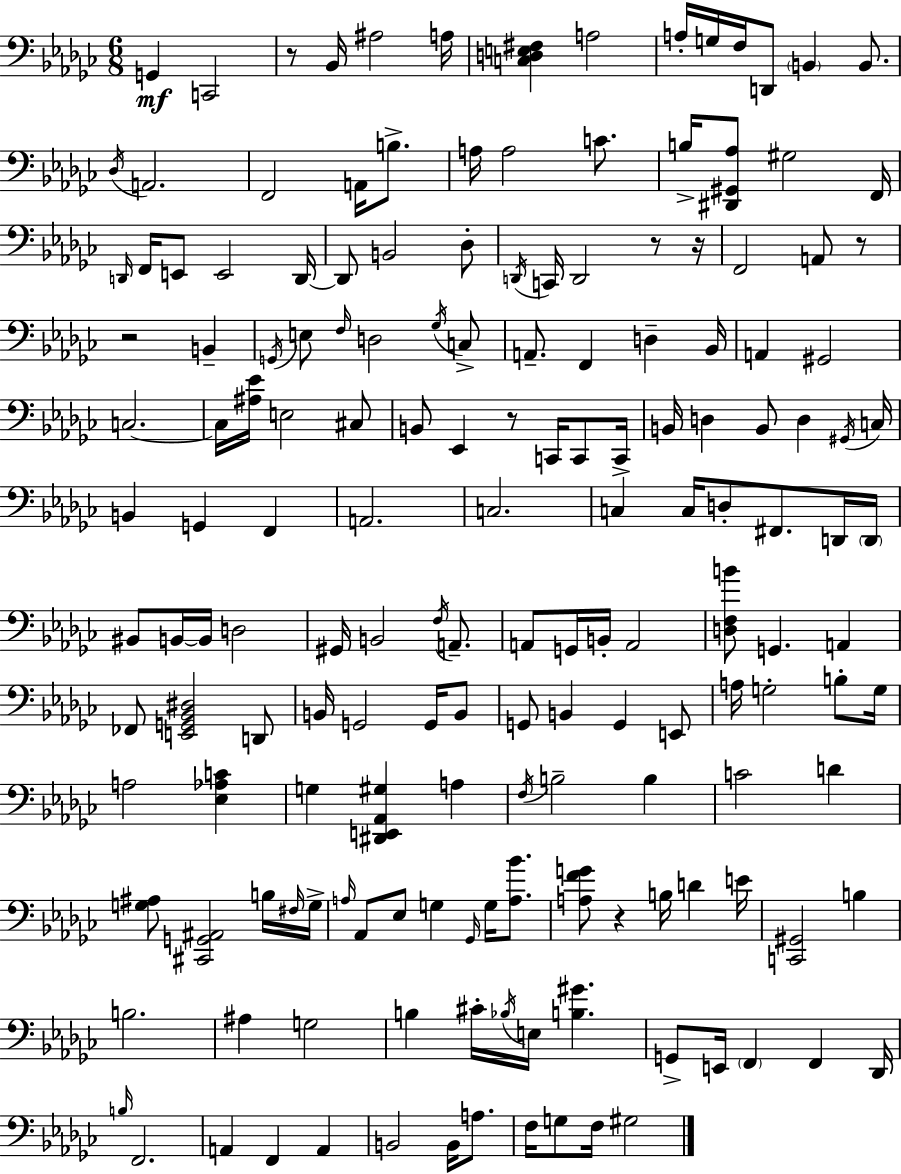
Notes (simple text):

G2/q C2/h R/e Bb2/s A#3/h A3/s [C3,D3,E3,F#3]/q A3/h A3/s G3/s F3/s D2/e B2/q B2/e. {Db3/s} A2/h. F2/h A2/s B3/e. A3/s A3/h C4/e. B3/s [D#2,G#2,Ab3]/e G#3/h F2/s {D2/s} F2/s E2/e E2/h D2/s D2/e B2/h Db3/e {D2/s} C2/s D2/h R/e R/s F2/h A2/e R/e R/h B2/q {G2/s} E3/e {F3/s} D3/h {Gb3/s} C3/e A2/e. F2/q D3/q Bb2/s A2/q G#2/h C3/h. C3/s [A#3,Eb4]/s E3/h C#3/e B2/e Eb2/q R/e C2/s C2/e C2/s B2/s D3/q B2/e D3/q {G#2/s} C3/s B2/q G2/q F2/q A2/h. C3/h. C3/q C3/s D3/e F#2/e. D2/s D2/s B#2/e B2/s B2/s D3/h G#2/s B2/h {F3/s} A2/e. A2/e G2/s B2/s A2/h [D3,F3,B4]/e G2/q. A2/q Fb2/e [E2,G2,Bb2,D#3]/h D2/e B2/s G2/h G2/s B2/e G2/e B2/q G2/q E2/e A3/s G3/h B3/e G3/s A3/h [Eb3,Ab3,C4]/q G3/q [D#2,E2,Ab2,G#3]/q A3/q {F3/s} B3/h B3/q C4/h D4/q [G3,A#3]/e [C#2,G2,A#2]/h B3/s {F#3/s} G3/s {A3/s} Ab2/e Eb3/e G3/q {Gb2/s} G3/s [A3,Bb4]/e. [A3,F4,G4]/e R/q B3/s D4/q E4/s [C2,G#2]/h B3/q B3/h. A#3/q G3/h B3/q C#4/s {Bb3/s} E3/s [B3,G#4]/q. G2/e E2/s F2/q F2/q Db2/s {B3/s} F2/h. A2/q F2/q A2/q B2/h B2/s A3/e. F3/s G3/e F3/s G#3/h